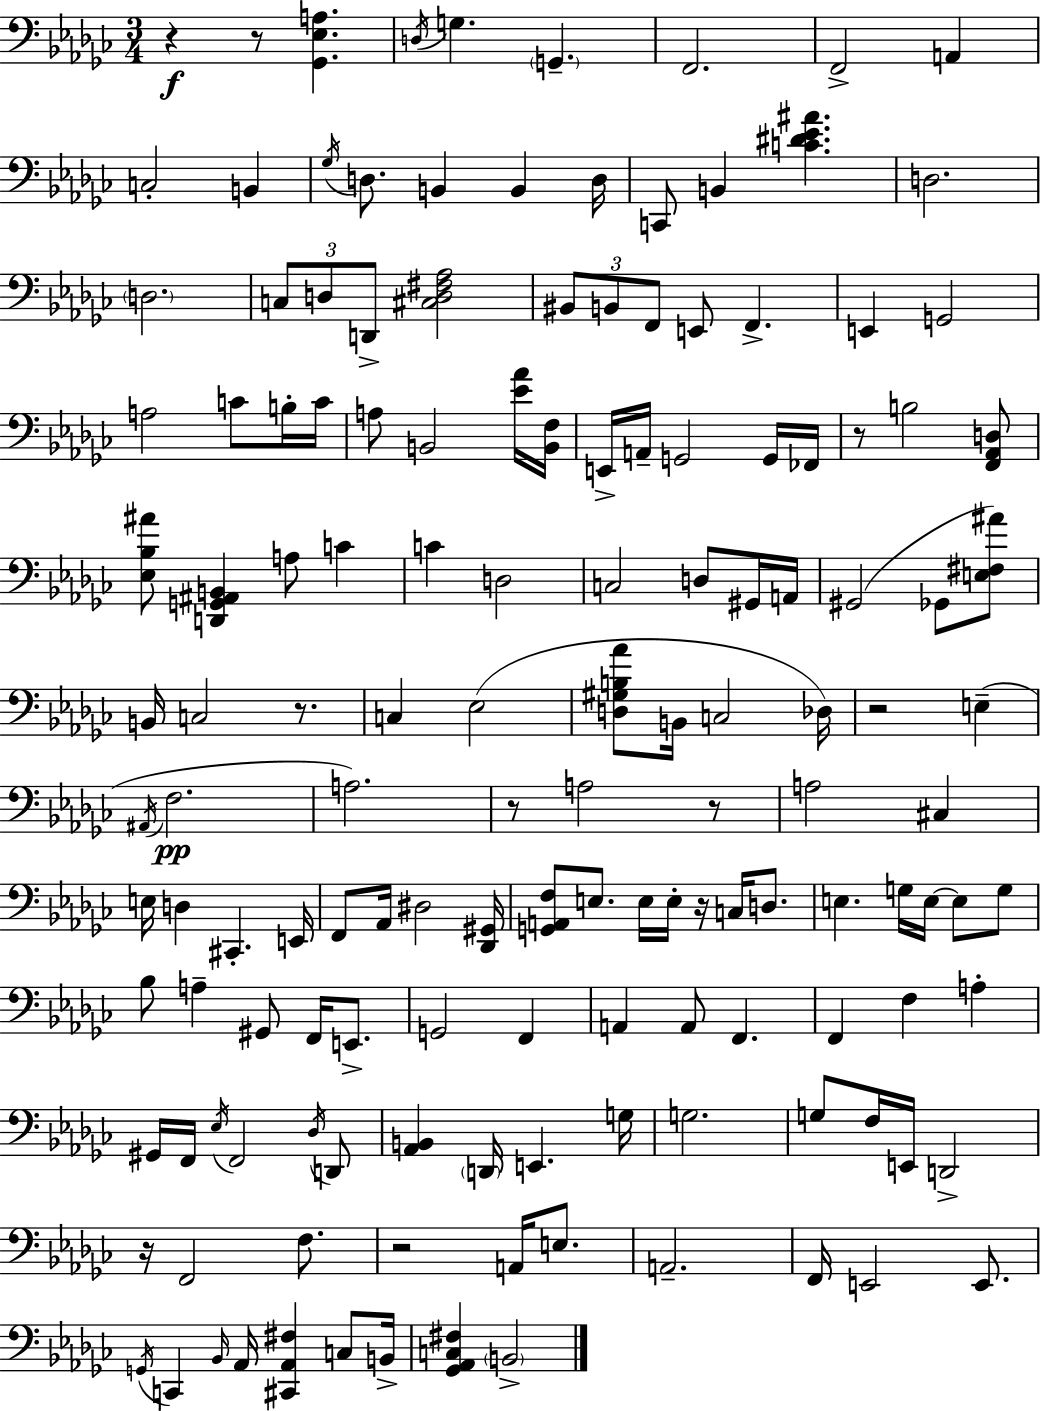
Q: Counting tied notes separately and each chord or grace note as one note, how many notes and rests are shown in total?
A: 147